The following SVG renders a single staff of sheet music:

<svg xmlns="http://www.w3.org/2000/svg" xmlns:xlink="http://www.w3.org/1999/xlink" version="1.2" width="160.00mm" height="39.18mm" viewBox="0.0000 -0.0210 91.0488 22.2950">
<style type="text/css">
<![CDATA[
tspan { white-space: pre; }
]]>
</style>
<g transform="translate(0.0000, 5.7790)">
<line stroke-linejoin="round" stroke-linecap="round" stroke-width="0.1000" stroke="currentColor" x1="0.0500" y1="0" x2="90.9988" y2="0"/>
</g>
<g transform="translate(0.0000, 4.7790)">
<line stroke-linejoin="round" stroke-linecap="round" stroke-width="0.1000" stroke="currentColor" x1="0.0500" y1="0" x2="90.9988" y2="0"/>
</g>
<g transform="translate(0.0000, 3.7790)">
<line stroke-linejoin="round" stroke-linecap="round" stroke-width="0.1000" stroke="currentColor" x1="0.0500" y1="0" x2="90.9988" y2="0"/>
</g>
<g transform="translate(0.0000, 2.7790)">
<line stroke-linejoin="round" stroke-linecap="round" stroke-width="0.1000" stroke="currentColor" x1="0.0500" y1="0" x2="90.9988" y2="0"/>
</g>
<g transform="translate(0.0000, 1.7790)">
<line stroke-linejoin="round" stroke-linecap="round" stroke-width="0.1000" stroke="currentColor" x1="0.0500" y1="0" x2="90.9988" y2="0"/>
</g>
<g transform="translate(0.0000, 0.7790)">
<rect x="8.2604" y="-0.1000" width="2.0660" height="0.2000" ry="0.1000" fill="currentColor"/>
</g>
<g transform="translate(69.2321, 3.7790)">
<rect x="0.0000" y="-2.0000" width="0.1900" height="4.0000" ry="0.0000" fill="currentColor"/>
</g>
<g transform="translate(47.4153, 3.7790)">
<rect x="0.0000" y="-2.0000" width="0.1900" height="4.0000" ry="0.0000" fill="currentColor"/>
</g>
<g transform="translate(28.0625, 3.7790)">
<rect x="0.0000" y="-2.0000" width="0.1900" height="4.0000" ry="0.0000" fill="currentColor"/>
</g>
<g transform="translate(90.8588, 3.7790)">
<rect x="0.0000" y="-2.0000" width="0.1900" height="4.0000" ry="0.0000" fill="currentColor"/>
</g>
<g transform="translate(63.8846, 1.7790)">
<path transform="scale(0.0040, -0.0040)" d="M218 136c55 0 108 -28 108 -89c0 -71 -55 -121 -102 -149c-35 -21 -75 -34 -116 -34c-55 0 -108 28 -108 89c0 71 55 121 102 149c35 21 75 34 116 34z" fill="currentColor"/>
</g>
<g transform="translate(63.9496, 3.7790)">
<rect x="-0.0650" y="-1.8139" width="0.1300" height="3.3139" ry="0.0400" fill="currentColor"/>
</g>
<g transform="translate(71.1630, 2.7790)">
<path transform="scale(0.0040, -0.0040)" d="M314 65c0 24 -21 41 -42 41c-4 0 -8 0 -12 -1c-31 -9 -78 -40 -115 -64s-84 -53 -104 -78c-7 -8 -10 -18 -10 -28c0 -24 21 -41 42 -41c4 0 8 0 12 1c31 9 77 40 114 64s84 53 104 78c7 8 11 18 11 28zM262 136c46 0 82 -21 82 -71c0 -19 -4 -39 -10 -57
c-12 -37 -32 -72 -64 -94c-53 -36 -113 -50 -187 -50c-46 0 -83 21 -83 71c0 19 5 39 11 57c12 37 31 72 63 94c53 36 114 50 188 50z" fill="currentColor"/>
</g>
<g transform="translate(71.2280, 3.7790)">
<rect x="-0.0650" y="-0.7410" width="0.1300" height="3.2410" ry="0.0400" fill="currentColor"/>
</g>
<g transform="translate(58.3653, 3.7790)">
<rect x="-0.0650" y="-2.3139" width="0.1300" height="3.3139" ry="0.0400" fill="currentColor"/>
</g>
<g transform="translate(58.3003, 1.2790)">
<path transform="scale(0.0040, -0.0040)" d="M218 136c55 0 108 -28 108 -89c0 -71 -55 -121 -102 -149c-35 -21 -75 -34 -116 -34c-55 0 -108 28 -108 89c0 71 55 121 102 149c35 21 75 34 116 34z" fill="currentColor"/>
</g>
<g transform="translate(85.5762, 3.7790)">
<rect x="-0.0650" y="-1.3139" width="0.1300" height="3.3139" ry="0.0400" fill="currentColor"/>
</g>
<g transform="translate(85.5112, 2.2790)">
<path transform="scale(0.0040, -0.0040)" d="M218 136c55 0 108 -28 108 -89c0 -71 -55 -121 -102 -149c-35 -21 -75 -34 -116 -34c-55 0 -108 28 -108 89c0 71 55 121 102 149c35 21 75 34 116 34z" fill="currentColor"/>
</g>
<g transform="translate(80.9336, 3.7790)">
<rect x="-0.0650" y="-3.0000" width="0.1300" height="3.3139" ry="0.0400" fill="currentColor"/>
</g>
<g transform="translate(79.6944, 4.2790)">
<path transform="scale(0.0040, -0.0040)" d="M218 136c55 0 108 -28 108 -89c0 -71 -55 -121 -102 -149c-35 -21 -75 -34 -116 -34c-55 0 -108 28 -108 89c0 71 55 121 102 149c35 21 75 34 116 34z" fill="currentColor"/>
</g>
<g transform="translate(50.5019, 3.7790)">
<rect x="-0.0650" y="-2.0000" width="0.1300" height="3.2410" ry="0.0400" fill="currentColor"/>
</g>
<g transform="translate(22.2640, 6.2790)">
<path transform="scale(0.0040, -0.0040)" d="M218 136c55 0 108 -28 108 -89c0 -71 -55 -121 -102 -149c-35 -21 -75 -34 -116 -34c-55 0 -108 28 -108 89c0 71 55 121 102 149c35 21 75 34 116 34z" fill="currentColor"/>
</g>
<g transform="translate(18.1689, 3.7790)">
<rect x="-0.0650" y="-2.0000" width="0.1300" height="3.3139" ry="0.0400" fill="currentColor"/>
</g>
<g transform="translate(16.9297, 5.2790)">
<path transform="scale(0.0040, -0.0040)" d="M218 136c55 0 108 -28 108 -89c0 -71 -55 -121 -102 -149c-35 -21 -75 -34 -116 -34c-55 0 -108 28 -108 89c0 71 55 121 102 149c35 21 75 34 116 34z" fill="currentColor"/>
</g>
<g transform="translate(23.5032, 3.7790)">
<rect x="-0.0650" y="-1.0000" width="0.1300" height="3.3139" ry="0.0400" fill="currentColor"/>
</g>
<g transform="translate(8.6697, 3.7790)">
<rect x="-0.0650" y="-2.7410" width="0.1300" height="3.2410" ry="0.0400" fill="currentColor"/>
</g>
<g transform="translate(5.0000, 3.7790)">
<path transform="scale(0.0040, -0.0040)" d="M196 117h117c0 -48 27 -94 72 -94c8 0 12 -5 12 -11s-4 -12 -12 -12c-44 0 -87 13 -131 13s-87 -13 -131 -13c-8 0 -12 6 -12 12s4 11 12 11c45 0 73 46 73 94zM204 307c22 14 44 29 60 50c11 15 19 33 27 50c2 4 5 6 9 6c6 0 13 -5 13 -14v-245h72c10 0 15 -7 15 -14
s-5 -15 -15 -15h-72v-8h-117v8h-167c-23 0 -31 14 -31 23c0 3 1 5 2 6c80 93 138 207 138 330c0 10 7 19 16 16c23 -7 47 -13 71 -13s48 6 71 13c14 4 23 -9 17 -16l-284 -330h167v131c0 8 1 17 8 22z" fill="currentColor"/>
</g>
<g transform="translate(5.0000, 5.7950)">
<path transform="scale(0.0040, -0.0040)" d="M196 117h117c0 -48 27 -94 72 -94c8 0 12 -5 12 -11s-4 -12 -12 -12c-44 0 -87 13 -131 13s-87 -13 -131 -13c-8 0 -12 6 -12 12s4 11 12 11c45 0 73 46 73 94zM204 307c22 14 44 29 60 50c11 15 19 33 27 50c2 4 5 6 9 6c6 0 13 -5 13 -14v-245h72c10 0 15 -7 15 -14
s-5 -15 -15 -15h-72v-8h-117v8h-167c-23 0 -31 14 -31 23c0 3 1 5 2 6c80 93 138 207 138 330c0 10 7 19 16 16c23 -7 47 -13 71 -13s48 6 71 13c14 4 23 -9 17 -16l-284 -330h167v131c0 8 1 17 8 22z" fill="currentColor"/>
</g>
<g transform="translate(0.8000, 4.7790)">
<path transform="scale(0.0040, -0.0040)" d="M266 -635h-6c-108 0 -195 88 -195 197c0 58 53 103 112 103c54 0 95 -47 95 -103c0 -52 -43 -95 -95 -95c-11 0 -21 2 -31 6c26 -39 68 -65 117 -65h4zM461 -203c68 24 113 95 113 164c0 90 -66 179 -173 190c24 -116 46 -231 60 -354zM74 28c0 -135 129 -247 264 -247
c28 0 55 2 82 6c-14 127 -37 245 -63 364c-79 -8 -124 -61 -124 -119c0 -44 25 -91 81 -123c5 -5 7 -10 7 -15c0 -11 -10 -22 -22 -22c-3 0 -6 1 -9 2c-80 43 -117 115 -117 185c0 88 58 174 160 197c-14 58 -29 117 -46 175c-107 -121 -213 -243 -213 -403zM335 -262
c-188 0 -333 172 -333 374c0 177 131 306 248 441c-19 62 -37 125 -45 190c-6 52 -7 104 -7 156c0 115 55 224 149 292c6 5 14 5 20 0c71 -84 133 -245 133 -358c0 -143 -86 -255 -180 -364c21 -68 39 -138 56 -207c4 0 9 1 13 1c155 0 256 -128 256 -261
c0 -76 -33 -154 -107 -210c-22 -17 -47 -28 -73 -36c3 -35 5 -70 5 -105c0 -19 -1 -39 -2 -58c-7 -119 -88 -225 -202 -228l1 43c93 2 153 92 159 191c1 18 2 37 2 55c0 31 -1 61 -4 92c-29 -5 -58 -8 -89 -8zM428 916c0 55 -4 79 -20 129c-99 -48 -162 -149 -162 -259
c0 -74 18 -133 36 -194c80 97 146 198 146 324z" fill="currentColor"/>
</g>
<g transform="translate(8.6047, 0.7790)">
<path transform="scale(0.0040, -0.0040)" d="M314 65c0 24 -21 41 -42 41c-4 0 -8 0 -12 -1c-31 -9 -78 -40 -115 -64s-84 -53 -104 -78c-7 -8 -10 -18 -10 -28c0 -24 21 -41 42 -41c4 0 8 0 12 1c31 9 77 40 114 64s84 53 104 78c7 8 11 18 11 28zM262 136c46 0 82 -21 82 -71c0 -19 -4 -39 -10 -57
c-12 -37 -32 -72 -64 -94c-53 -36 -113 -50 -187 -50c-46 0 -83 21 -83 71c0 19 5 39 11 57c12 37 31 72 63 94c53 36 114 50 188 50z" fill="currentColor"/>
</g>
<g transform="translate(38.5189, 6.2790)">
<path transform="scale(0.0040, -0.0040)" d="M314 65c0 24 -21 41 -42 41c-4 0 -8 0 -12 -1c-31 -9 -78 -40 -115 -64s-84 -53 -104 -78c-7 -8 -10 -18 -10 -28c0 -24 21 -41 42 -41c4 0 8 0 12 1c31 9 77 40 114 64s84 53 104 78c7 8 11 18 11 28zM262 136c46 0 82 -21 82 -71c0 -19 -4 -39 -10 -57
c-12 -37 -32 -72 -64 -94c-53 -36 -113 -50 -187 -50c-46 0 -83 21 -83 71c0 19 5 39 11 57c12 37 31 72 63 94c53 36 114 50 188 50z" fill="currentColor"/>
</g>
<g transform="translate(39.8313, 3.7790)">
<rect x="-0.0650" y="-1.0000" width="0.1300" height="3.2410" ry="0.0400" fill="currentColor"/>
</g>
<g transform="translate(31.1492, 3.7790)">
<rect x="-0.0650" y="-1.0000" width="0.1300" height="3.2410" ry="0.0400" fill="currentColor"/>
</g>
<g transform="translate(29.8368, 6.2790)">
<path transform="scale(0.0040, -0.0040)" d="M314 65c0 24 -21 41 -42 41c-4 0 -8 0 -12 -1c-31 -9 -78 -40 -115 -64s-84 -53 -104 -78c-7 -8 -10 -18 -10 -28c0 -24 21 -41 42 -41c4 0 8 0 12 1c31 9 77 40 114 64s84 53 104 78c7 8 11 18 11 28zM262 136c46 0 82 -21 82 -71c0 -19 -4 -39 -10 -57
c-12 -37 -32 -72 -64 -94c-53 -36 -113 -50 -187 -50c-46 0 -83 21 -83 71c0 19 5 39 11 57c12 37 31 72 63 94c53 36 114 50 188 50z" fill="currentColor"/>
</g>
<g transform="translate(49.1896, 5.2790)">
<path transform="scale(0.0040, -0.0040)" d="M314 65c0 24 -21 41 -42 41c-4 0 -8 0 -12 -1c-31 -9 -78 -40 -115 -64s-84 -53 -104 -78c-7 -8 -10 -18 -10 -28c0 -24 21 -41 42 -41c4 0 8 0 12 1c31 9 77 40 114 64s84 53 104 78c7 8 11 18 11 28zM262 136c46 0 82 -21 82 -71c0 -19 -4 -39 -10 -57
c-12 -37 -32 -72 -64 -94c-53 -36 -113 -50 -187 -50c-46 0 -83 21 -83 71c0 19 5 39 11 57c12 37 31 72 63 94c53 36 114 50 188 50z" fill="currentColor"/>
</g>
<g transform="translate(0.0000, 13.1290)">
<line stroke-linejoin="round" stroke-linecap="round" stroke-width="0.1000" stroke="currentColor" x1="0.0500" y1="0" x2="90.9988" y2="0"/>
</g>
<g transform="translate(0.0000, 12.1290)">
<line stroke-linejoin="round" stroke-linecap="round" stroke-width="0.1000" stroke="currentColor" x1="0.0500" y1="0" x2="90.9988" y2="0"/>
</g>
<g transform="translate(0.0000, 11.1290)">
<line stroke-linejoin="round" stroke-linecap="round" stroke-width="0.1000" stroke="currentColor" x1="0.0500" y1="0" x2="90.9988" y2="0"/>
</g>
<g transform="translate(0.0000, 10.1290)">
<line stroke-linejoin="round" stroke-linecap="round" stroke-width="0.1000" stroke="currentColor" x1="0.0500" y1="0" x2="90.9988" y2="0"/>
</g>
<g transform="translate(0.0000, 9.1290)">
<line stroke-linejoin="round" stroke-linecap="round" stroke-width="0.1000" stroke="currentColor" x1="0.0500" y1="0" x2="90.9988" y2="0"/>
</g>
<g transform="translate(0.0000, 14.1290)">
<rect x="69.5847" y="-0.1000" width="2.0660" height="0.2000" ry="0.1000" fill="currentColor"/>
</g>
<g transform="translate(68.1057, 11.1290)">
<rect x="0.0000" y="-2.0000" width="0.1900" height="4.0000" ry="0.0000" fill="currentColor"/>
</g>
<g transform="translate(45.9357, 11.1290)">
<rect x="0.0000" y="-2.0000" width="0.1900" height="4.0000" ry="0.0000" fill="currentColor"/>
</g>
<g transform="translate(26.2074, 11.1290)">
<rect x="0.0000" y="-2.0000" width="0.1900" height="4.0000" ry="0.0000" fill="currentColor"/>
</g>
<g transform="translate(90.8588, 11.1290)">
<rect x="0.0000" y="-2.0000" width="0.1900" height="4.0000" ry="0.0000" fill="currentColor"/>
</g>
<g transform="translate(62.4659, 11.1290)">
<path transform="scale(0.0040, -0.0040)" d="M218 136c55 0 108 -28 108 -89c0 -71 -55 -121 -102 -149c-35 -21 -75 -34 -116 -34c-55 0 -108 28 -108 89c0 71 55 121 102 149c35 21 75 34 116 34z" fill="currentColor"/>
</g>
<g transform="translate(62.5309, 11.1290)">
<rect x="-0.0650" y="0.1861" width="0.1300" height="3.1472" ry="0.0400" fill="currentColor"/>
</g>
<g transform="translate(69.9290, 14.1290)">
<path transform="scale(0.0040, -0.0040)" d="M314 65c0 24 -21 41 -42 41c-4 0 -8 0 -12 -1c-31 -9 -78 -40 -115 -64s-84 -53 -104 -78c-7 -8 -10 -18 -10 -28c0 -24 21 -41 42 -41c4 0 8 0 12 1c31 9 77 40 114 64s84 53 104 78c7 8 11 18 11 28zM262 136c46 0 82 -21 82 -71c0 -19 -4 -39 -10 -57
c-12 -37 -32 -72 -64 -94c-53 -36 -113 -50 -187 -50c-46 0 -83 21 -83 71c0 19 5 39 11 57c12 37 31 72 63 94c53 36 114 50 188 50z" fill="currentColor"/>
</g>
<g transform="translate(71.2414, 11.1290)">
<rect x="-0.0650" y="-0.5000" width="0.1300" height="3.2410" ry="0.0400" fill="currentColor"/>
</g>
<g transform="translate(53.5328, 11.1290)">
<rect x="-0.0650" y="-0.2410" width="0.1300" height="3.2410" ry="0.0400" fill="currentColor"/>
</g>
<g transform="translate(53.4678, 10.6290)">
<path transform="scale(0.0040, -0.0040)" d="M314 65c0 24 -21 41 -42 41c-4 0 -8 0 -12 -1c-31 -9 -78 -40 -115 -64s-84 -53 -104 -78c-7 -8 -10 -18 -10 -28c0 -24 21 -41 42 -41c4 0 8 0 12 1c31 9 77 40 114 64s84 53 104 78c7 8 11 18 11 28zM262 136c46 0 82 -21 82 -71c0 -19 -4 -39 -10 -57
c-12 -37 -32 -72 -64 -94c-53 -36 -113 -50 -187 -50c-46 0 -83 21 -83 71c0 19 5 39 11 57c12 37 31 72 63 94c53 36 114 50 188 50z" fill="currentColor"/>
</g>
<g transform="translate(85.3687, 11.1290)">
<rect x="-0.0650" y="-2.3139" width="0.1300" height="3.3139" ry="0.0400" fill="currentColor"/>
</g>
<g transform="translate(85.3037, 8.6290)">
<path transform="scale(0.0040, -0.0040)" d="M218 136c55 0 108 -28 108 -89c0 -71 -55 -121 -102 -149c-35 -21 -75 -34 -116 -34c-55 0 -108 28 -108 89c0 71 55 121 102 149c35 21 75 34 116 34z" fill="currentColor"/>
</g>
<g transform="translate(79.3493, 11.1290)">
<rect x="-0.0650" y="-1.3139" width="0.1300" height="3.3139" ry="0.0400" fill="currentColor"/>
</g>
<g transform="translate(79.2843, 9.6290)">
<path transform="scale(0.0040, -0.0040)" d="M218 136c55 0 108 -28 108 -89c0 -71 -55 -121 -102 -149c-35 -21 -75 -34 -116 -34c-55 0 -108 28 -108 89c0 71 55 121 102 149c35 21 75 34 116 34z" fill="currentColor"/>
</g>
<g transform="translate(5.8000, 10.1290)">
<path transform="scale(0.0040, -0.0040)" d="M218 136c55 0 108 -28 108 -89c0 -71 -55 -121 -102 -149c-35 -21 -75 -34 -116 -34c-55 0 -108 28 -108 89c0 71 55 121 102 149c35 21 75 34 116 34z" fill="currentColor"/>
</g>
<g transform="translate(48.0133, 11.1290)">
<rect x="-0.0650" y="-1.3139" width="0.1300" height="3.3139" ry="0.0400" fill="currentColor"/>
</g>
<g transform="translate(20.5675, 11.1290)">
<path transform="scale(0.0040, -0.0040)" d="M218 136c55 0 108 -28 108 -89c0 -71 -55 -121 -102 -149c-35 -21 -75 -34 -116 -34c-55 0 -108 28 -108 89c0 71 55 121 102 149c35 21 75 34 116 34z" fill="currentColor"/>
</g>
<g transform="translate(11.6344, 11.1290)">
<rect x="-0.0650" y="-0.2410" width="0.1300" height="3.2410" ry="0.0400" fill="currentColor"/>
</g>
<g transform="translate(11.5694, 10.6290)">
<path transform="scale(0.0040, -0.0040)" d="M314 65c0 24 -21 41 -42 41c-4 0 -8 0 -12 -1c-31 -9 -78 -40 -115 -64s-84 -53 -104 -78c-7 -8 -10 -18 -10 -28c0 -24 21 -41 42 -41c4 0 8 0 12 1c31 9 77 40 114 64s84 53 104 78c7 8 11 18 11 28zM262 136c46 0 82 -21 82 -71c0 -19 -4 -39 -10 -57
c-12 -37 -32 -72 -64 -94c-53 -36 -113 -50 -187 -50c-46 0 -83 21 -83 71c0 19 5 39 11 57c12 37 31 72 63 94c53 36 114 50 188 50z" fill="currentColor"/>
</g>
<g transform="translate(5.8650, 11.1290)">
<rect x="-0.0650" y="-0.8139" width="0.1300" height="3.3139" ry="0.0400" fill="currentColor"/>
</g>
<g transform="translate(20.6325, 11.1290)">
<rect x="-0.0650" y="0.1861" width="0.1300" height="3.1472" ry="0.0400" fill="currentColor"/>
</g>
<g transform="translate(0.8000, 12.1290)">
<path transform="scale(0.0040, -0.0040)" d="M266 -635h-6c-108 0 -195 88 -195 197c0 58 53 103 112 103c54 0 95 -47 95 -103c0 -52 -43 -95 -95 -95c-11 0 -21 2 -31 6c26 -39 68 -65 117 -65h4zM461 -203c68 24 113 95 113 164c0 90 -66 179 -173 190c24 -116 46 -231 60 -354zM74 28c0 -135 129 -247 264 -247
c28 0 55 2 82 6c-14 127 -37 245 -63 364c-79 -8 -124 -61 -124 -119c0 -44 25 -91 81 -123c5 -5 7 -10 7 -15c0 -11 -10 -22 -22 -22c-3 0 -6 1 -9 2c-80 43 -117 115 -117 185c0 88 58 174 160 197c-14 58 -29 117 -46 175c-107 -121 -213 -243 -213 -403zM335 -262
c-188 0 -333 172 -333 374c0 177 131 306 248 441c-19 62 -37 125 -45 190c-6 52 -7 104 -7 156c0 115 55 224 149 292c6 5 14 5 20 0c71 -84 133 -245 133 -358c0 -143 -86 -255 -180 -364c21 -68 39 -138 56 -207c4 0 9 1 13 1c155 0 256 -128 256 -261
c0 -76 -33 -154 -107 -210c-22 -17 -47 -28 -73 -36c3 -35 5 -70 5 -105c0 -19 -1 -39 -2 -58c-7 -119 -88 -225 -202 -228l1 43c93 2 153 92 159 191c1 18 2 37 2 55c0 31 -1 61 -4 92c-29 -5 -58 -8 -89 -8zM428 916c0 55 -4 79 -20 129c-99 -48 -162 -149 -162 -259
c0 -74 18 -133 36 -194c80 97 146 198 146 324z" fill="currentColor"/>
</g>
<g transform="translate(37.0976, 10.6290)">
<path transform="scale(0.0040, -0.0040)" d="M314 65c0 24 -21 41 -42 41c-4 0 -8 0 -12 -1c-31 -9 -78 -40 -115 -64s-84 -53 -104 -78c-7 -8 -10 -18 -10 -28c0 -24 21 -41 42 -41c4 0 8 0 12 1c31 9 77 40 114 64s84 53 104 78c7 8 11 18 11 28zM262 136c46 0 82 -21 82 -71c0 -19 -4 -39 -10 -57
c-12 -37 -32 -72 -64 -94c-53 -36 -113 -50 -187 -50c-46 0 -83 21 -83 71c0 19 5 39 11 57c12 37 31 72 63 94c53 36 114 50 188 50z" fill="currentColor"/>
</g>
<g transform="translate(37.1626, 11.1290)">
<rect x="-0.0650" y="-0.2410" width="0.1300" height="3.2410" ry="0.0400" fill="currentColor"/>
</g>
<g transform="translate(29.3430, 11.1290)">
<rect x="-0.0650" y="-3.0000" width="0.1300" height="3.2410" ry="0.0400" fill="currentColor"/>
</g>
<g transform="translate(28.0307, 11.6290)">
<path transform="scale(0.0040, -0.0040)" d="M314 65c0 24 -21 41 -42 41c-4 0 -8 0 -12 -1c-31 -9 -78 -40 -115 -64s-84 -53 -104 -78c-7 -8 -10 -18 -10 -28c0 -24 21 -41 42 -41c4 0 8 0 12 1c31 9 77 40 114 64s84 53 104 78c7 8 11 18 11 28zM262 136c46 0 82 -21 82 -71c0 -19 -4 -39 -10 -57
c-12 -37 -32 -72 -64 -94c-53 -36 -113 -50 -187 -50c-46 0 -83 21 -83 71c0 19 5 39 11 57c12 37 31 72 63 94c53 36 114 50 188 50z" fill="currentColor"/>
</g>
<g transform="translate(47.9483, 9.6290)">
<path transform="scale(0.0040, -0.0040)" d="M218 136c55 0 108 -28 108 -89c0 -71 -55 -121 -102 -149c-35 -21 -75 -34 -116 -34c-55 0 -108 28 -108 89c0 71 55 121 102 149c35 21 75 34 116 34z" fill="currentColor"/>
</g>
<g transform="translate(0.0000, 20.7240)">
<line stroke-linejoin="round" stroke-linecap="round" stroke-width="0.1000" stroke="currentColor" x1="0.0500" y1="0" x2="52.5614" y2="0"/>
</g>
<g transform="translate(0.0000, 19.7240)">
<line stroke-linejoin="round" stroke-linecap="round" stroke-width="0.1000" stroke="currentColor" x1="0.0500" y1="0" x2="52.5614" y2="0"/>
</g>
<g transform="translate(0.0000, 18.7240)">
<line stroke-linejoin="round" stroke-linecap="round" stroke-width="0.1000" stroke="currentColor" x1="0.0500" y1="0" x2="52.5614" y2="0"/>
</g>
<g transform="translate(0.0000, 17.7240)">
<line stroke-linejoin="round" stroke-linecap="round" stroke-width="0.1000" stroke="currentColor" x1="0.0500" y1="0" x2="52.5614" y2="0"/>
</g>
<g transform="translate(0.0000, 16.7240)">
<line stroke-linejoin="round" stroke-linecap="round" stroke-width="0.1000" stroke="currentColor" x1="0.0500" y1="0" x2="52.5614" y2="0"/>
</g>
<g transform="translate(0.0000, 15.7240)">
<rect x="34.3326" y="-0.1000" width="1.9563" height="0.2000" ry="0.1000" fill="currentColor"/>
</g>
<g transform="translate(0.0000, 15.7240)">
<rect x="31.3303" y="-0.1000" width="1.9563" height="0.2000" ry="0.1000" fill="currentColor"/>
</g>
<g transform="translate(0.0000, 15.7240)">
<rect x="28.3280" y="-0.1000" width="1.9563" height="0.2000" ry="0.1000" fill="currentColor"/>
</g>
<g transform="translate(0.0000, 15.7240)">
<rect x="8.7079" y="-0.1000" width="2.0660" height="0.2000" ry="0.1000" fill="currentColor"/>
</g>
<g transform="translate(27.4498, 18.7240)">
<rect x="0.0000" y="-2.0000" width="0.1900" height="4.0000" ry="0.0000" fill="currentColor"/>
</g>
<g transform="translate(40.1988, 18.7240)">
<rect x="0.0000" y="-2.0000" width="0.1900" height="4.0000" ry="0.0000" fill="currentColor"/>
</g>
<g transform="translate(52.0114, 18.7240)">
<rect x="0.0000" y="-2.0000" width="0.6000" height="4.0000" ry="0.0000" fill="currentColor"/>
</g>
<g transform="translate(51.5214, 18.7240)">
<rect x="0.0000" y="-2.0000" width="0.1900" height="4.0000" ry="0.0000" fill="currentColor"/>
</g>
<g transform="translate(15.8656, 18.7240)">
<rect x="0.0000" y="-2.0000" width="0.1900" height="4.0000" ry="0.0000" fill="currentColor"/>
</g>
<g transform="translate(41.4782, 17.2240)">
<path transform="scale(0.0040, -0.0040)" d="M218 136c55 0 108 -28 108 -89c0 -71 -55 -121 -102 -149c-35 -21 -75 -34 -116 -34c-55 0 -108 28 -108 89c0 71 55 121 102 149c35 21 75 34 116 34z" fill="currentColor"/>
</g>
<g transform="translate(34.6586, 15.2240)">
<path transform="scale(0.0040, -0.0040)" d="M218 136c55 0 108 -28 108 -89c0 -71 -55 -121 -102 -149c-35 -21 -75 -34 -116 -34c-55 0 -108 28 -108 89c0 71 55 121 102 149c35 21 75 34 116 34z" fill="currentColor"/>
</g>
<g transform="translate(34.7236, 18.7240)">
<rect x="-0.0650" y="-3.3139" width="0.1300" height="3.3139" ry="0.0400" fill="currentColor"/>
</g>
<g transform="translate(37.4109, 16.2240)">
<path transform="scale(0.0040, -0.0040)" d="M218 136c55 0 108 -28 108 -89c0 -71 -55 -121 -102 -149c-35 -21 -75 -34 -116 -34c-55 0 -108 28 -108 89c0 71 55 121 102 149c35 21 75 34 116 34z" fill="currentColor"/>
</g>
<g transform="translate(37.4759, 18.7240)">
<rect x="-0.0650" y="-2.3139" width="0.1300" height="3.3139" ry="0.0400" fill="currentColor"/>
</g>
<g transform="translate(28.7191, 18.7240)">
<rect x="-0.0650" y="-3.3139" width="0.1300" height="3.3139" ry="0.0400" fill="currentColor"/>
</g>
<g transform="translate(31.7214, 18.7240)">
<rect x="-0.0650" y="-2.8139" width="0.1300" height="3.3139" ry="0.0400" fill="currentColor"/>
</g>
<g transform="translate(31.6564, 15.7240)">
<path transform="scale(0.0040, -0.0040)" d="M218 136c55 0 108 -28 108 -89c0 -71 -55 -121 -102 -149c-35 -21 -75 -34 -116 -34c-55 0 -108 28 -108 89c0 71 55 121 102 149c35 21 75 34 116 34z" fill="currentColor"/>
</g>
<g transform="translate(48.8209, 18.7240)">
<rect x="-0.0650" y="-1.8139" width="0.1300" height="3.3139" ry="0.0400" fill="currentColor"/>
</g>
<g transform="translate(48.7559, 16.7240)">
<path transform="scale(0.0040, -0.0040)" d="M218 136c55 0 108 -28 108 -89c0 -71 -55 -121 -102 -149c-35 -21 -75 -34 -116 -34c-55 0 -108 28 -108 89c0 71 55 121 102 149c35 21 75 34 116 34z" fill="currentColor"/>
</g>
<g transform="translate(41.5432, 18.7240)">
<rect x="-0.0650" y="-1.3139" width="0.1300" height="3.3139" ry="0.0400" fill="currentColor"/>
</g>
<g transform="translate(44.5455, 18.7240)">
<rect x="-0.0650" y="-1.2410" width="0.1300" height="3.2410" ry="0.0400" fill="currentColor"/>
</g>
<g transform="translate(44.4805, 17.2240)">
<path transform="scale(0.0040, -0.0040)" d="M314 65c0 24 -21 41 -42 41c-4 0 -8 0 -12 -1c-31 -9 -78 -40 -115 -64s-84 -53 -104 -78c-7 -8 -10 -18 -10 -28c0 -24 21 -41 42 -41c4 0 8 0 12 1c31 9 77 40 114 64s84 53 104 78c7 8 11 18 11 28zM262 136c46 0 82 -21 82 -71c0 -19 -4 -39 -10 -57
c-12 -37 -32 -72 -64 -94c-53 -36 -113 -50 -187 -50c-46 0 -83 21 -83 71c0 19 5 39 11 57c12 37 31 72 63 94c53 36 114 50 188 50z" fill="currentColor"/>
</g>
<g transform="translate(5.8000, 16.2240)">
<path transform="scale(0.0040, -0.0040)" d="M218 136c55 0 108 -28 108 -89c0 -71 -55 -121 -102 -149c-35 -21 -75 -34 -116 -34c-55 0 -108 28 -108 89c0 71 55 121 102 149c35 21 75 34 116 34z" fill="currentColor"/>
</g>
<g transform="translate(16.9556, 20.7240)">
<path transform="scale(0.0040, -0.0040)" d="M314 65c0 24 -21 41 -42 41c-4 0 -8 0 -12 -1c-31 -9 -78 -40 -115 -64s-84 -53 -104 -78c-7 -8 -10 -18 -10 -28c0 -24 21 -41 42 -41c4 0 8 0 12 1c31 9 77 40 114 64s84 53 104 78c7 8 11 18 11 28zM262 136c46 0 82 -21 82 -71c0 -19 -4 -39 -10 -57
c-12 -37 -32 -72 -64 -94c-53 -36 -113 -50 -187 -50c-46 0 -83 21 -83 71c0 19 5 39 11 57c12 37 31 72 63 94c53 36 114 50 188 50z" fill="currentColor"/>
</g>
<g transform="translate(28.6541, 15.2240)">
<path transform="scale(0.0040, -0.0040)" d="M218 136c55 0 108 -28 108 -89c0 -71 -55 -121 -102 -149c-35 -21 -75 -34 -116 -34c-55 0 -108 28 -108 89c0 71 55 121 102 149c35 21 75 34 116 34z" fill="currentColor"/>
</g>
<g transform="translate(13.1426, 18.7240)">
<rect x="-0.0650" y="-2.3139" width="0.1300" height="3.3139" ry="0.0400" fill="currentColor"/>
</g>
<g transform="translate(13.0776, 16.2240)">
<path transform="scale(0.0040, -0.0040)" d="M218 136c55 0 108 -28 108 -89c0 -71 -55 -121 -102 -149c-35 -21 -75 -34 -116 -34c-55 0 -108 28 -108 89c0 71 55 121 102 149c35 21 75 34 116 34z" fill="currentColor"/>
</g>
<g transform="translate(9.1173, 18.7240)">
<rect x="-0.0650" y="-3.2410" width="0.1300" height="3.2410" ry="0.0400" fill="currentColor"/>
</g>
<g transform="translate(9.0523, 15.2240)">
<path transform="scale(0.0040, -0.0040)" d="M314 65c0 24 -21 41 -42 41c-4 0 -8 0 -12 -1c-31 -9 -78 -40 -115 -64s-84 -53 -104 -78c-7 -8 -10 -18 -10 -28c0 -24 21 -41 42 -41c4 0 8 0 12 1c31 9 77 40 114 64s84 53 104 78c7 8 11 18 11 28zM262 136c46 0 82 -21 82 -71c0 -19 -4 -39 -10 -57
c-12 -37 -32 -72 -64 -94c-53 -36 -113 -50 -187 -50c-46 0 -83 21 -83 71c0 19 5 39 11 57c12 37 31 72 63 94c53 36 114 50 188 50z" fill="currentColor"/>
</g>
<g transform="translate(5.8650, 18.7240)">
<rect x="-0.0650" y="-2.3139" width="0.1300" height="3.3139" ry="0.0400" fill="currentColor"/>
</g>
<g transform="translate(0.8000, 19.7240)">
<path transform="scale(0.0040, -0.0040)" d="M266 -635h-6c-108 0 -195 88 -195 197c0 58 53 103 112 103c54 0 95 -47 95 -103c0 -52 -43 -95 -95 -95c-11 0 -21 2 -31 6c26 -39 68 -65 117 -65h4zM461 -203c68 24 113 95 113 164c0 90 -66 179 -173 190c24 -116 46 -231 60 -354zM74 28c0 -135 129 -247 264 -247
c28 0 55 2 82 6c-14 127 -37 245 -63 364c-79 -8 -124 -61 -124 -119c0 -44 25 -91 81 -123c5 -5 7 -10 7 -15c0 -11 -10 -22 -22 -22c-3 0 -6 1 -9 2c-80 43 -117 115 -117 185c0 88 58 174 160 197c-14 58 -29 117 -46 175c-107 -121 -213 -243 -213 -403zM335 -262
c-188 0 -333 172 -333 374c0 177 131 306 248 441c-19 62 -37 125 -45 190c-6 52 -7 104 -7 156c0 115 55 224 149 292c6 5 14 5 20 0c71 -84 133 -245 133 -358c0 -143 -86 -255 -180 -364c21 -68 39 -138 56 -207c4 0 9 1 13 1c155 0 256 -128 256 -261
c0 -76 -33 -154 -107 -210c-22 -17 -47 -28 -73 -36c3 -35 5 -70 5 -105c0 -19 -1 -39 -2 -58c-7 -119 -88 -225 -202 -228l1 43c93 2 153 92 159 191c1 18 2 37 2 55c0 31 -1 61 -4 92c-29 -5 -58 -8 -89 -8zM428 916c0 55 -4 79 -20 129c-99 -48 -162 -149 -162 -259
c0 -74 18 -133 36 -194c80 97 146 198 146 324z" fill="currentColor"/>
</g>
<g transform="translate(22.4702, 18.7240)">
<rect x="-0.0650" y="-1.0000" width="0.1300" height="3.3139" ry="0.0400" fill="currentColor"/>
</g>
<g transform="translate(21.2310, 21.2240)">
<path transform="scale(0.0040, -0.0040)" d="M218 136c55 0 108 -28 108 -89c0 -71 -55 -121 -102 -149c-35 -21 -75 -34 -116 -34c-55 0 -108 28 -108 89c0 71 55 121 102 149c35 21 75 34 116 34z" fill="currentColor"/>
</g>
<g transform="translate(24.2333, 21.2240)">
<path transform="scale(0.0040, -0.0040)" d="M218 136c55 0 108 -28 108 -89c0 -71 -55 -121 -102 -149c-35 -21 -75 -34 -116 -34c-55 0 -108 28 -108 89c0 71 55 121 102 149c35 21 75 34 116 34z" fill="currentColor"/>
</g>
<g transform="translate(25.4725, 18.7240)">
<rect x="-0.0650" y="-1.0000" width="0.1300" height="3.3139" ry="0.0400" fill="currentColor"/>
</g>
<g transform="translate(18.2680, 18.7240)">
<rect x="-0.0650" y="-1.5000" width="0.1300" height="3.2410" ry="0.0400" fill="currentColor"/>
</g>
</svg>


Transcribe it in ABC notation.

X:1
T:
M:4/4
L:1/8
K:C
a4 F2 D2 | D4 D4 | F4 g2 f2 | d4 A2 e2 |
d2 c4 B2 | A4 c4 | e2 c4 B2 | C4 e2 g2 |
g2 b4 g2 | E4 D2 D2 | b2 a2 b2 g2 | e2 e4 f2 |]